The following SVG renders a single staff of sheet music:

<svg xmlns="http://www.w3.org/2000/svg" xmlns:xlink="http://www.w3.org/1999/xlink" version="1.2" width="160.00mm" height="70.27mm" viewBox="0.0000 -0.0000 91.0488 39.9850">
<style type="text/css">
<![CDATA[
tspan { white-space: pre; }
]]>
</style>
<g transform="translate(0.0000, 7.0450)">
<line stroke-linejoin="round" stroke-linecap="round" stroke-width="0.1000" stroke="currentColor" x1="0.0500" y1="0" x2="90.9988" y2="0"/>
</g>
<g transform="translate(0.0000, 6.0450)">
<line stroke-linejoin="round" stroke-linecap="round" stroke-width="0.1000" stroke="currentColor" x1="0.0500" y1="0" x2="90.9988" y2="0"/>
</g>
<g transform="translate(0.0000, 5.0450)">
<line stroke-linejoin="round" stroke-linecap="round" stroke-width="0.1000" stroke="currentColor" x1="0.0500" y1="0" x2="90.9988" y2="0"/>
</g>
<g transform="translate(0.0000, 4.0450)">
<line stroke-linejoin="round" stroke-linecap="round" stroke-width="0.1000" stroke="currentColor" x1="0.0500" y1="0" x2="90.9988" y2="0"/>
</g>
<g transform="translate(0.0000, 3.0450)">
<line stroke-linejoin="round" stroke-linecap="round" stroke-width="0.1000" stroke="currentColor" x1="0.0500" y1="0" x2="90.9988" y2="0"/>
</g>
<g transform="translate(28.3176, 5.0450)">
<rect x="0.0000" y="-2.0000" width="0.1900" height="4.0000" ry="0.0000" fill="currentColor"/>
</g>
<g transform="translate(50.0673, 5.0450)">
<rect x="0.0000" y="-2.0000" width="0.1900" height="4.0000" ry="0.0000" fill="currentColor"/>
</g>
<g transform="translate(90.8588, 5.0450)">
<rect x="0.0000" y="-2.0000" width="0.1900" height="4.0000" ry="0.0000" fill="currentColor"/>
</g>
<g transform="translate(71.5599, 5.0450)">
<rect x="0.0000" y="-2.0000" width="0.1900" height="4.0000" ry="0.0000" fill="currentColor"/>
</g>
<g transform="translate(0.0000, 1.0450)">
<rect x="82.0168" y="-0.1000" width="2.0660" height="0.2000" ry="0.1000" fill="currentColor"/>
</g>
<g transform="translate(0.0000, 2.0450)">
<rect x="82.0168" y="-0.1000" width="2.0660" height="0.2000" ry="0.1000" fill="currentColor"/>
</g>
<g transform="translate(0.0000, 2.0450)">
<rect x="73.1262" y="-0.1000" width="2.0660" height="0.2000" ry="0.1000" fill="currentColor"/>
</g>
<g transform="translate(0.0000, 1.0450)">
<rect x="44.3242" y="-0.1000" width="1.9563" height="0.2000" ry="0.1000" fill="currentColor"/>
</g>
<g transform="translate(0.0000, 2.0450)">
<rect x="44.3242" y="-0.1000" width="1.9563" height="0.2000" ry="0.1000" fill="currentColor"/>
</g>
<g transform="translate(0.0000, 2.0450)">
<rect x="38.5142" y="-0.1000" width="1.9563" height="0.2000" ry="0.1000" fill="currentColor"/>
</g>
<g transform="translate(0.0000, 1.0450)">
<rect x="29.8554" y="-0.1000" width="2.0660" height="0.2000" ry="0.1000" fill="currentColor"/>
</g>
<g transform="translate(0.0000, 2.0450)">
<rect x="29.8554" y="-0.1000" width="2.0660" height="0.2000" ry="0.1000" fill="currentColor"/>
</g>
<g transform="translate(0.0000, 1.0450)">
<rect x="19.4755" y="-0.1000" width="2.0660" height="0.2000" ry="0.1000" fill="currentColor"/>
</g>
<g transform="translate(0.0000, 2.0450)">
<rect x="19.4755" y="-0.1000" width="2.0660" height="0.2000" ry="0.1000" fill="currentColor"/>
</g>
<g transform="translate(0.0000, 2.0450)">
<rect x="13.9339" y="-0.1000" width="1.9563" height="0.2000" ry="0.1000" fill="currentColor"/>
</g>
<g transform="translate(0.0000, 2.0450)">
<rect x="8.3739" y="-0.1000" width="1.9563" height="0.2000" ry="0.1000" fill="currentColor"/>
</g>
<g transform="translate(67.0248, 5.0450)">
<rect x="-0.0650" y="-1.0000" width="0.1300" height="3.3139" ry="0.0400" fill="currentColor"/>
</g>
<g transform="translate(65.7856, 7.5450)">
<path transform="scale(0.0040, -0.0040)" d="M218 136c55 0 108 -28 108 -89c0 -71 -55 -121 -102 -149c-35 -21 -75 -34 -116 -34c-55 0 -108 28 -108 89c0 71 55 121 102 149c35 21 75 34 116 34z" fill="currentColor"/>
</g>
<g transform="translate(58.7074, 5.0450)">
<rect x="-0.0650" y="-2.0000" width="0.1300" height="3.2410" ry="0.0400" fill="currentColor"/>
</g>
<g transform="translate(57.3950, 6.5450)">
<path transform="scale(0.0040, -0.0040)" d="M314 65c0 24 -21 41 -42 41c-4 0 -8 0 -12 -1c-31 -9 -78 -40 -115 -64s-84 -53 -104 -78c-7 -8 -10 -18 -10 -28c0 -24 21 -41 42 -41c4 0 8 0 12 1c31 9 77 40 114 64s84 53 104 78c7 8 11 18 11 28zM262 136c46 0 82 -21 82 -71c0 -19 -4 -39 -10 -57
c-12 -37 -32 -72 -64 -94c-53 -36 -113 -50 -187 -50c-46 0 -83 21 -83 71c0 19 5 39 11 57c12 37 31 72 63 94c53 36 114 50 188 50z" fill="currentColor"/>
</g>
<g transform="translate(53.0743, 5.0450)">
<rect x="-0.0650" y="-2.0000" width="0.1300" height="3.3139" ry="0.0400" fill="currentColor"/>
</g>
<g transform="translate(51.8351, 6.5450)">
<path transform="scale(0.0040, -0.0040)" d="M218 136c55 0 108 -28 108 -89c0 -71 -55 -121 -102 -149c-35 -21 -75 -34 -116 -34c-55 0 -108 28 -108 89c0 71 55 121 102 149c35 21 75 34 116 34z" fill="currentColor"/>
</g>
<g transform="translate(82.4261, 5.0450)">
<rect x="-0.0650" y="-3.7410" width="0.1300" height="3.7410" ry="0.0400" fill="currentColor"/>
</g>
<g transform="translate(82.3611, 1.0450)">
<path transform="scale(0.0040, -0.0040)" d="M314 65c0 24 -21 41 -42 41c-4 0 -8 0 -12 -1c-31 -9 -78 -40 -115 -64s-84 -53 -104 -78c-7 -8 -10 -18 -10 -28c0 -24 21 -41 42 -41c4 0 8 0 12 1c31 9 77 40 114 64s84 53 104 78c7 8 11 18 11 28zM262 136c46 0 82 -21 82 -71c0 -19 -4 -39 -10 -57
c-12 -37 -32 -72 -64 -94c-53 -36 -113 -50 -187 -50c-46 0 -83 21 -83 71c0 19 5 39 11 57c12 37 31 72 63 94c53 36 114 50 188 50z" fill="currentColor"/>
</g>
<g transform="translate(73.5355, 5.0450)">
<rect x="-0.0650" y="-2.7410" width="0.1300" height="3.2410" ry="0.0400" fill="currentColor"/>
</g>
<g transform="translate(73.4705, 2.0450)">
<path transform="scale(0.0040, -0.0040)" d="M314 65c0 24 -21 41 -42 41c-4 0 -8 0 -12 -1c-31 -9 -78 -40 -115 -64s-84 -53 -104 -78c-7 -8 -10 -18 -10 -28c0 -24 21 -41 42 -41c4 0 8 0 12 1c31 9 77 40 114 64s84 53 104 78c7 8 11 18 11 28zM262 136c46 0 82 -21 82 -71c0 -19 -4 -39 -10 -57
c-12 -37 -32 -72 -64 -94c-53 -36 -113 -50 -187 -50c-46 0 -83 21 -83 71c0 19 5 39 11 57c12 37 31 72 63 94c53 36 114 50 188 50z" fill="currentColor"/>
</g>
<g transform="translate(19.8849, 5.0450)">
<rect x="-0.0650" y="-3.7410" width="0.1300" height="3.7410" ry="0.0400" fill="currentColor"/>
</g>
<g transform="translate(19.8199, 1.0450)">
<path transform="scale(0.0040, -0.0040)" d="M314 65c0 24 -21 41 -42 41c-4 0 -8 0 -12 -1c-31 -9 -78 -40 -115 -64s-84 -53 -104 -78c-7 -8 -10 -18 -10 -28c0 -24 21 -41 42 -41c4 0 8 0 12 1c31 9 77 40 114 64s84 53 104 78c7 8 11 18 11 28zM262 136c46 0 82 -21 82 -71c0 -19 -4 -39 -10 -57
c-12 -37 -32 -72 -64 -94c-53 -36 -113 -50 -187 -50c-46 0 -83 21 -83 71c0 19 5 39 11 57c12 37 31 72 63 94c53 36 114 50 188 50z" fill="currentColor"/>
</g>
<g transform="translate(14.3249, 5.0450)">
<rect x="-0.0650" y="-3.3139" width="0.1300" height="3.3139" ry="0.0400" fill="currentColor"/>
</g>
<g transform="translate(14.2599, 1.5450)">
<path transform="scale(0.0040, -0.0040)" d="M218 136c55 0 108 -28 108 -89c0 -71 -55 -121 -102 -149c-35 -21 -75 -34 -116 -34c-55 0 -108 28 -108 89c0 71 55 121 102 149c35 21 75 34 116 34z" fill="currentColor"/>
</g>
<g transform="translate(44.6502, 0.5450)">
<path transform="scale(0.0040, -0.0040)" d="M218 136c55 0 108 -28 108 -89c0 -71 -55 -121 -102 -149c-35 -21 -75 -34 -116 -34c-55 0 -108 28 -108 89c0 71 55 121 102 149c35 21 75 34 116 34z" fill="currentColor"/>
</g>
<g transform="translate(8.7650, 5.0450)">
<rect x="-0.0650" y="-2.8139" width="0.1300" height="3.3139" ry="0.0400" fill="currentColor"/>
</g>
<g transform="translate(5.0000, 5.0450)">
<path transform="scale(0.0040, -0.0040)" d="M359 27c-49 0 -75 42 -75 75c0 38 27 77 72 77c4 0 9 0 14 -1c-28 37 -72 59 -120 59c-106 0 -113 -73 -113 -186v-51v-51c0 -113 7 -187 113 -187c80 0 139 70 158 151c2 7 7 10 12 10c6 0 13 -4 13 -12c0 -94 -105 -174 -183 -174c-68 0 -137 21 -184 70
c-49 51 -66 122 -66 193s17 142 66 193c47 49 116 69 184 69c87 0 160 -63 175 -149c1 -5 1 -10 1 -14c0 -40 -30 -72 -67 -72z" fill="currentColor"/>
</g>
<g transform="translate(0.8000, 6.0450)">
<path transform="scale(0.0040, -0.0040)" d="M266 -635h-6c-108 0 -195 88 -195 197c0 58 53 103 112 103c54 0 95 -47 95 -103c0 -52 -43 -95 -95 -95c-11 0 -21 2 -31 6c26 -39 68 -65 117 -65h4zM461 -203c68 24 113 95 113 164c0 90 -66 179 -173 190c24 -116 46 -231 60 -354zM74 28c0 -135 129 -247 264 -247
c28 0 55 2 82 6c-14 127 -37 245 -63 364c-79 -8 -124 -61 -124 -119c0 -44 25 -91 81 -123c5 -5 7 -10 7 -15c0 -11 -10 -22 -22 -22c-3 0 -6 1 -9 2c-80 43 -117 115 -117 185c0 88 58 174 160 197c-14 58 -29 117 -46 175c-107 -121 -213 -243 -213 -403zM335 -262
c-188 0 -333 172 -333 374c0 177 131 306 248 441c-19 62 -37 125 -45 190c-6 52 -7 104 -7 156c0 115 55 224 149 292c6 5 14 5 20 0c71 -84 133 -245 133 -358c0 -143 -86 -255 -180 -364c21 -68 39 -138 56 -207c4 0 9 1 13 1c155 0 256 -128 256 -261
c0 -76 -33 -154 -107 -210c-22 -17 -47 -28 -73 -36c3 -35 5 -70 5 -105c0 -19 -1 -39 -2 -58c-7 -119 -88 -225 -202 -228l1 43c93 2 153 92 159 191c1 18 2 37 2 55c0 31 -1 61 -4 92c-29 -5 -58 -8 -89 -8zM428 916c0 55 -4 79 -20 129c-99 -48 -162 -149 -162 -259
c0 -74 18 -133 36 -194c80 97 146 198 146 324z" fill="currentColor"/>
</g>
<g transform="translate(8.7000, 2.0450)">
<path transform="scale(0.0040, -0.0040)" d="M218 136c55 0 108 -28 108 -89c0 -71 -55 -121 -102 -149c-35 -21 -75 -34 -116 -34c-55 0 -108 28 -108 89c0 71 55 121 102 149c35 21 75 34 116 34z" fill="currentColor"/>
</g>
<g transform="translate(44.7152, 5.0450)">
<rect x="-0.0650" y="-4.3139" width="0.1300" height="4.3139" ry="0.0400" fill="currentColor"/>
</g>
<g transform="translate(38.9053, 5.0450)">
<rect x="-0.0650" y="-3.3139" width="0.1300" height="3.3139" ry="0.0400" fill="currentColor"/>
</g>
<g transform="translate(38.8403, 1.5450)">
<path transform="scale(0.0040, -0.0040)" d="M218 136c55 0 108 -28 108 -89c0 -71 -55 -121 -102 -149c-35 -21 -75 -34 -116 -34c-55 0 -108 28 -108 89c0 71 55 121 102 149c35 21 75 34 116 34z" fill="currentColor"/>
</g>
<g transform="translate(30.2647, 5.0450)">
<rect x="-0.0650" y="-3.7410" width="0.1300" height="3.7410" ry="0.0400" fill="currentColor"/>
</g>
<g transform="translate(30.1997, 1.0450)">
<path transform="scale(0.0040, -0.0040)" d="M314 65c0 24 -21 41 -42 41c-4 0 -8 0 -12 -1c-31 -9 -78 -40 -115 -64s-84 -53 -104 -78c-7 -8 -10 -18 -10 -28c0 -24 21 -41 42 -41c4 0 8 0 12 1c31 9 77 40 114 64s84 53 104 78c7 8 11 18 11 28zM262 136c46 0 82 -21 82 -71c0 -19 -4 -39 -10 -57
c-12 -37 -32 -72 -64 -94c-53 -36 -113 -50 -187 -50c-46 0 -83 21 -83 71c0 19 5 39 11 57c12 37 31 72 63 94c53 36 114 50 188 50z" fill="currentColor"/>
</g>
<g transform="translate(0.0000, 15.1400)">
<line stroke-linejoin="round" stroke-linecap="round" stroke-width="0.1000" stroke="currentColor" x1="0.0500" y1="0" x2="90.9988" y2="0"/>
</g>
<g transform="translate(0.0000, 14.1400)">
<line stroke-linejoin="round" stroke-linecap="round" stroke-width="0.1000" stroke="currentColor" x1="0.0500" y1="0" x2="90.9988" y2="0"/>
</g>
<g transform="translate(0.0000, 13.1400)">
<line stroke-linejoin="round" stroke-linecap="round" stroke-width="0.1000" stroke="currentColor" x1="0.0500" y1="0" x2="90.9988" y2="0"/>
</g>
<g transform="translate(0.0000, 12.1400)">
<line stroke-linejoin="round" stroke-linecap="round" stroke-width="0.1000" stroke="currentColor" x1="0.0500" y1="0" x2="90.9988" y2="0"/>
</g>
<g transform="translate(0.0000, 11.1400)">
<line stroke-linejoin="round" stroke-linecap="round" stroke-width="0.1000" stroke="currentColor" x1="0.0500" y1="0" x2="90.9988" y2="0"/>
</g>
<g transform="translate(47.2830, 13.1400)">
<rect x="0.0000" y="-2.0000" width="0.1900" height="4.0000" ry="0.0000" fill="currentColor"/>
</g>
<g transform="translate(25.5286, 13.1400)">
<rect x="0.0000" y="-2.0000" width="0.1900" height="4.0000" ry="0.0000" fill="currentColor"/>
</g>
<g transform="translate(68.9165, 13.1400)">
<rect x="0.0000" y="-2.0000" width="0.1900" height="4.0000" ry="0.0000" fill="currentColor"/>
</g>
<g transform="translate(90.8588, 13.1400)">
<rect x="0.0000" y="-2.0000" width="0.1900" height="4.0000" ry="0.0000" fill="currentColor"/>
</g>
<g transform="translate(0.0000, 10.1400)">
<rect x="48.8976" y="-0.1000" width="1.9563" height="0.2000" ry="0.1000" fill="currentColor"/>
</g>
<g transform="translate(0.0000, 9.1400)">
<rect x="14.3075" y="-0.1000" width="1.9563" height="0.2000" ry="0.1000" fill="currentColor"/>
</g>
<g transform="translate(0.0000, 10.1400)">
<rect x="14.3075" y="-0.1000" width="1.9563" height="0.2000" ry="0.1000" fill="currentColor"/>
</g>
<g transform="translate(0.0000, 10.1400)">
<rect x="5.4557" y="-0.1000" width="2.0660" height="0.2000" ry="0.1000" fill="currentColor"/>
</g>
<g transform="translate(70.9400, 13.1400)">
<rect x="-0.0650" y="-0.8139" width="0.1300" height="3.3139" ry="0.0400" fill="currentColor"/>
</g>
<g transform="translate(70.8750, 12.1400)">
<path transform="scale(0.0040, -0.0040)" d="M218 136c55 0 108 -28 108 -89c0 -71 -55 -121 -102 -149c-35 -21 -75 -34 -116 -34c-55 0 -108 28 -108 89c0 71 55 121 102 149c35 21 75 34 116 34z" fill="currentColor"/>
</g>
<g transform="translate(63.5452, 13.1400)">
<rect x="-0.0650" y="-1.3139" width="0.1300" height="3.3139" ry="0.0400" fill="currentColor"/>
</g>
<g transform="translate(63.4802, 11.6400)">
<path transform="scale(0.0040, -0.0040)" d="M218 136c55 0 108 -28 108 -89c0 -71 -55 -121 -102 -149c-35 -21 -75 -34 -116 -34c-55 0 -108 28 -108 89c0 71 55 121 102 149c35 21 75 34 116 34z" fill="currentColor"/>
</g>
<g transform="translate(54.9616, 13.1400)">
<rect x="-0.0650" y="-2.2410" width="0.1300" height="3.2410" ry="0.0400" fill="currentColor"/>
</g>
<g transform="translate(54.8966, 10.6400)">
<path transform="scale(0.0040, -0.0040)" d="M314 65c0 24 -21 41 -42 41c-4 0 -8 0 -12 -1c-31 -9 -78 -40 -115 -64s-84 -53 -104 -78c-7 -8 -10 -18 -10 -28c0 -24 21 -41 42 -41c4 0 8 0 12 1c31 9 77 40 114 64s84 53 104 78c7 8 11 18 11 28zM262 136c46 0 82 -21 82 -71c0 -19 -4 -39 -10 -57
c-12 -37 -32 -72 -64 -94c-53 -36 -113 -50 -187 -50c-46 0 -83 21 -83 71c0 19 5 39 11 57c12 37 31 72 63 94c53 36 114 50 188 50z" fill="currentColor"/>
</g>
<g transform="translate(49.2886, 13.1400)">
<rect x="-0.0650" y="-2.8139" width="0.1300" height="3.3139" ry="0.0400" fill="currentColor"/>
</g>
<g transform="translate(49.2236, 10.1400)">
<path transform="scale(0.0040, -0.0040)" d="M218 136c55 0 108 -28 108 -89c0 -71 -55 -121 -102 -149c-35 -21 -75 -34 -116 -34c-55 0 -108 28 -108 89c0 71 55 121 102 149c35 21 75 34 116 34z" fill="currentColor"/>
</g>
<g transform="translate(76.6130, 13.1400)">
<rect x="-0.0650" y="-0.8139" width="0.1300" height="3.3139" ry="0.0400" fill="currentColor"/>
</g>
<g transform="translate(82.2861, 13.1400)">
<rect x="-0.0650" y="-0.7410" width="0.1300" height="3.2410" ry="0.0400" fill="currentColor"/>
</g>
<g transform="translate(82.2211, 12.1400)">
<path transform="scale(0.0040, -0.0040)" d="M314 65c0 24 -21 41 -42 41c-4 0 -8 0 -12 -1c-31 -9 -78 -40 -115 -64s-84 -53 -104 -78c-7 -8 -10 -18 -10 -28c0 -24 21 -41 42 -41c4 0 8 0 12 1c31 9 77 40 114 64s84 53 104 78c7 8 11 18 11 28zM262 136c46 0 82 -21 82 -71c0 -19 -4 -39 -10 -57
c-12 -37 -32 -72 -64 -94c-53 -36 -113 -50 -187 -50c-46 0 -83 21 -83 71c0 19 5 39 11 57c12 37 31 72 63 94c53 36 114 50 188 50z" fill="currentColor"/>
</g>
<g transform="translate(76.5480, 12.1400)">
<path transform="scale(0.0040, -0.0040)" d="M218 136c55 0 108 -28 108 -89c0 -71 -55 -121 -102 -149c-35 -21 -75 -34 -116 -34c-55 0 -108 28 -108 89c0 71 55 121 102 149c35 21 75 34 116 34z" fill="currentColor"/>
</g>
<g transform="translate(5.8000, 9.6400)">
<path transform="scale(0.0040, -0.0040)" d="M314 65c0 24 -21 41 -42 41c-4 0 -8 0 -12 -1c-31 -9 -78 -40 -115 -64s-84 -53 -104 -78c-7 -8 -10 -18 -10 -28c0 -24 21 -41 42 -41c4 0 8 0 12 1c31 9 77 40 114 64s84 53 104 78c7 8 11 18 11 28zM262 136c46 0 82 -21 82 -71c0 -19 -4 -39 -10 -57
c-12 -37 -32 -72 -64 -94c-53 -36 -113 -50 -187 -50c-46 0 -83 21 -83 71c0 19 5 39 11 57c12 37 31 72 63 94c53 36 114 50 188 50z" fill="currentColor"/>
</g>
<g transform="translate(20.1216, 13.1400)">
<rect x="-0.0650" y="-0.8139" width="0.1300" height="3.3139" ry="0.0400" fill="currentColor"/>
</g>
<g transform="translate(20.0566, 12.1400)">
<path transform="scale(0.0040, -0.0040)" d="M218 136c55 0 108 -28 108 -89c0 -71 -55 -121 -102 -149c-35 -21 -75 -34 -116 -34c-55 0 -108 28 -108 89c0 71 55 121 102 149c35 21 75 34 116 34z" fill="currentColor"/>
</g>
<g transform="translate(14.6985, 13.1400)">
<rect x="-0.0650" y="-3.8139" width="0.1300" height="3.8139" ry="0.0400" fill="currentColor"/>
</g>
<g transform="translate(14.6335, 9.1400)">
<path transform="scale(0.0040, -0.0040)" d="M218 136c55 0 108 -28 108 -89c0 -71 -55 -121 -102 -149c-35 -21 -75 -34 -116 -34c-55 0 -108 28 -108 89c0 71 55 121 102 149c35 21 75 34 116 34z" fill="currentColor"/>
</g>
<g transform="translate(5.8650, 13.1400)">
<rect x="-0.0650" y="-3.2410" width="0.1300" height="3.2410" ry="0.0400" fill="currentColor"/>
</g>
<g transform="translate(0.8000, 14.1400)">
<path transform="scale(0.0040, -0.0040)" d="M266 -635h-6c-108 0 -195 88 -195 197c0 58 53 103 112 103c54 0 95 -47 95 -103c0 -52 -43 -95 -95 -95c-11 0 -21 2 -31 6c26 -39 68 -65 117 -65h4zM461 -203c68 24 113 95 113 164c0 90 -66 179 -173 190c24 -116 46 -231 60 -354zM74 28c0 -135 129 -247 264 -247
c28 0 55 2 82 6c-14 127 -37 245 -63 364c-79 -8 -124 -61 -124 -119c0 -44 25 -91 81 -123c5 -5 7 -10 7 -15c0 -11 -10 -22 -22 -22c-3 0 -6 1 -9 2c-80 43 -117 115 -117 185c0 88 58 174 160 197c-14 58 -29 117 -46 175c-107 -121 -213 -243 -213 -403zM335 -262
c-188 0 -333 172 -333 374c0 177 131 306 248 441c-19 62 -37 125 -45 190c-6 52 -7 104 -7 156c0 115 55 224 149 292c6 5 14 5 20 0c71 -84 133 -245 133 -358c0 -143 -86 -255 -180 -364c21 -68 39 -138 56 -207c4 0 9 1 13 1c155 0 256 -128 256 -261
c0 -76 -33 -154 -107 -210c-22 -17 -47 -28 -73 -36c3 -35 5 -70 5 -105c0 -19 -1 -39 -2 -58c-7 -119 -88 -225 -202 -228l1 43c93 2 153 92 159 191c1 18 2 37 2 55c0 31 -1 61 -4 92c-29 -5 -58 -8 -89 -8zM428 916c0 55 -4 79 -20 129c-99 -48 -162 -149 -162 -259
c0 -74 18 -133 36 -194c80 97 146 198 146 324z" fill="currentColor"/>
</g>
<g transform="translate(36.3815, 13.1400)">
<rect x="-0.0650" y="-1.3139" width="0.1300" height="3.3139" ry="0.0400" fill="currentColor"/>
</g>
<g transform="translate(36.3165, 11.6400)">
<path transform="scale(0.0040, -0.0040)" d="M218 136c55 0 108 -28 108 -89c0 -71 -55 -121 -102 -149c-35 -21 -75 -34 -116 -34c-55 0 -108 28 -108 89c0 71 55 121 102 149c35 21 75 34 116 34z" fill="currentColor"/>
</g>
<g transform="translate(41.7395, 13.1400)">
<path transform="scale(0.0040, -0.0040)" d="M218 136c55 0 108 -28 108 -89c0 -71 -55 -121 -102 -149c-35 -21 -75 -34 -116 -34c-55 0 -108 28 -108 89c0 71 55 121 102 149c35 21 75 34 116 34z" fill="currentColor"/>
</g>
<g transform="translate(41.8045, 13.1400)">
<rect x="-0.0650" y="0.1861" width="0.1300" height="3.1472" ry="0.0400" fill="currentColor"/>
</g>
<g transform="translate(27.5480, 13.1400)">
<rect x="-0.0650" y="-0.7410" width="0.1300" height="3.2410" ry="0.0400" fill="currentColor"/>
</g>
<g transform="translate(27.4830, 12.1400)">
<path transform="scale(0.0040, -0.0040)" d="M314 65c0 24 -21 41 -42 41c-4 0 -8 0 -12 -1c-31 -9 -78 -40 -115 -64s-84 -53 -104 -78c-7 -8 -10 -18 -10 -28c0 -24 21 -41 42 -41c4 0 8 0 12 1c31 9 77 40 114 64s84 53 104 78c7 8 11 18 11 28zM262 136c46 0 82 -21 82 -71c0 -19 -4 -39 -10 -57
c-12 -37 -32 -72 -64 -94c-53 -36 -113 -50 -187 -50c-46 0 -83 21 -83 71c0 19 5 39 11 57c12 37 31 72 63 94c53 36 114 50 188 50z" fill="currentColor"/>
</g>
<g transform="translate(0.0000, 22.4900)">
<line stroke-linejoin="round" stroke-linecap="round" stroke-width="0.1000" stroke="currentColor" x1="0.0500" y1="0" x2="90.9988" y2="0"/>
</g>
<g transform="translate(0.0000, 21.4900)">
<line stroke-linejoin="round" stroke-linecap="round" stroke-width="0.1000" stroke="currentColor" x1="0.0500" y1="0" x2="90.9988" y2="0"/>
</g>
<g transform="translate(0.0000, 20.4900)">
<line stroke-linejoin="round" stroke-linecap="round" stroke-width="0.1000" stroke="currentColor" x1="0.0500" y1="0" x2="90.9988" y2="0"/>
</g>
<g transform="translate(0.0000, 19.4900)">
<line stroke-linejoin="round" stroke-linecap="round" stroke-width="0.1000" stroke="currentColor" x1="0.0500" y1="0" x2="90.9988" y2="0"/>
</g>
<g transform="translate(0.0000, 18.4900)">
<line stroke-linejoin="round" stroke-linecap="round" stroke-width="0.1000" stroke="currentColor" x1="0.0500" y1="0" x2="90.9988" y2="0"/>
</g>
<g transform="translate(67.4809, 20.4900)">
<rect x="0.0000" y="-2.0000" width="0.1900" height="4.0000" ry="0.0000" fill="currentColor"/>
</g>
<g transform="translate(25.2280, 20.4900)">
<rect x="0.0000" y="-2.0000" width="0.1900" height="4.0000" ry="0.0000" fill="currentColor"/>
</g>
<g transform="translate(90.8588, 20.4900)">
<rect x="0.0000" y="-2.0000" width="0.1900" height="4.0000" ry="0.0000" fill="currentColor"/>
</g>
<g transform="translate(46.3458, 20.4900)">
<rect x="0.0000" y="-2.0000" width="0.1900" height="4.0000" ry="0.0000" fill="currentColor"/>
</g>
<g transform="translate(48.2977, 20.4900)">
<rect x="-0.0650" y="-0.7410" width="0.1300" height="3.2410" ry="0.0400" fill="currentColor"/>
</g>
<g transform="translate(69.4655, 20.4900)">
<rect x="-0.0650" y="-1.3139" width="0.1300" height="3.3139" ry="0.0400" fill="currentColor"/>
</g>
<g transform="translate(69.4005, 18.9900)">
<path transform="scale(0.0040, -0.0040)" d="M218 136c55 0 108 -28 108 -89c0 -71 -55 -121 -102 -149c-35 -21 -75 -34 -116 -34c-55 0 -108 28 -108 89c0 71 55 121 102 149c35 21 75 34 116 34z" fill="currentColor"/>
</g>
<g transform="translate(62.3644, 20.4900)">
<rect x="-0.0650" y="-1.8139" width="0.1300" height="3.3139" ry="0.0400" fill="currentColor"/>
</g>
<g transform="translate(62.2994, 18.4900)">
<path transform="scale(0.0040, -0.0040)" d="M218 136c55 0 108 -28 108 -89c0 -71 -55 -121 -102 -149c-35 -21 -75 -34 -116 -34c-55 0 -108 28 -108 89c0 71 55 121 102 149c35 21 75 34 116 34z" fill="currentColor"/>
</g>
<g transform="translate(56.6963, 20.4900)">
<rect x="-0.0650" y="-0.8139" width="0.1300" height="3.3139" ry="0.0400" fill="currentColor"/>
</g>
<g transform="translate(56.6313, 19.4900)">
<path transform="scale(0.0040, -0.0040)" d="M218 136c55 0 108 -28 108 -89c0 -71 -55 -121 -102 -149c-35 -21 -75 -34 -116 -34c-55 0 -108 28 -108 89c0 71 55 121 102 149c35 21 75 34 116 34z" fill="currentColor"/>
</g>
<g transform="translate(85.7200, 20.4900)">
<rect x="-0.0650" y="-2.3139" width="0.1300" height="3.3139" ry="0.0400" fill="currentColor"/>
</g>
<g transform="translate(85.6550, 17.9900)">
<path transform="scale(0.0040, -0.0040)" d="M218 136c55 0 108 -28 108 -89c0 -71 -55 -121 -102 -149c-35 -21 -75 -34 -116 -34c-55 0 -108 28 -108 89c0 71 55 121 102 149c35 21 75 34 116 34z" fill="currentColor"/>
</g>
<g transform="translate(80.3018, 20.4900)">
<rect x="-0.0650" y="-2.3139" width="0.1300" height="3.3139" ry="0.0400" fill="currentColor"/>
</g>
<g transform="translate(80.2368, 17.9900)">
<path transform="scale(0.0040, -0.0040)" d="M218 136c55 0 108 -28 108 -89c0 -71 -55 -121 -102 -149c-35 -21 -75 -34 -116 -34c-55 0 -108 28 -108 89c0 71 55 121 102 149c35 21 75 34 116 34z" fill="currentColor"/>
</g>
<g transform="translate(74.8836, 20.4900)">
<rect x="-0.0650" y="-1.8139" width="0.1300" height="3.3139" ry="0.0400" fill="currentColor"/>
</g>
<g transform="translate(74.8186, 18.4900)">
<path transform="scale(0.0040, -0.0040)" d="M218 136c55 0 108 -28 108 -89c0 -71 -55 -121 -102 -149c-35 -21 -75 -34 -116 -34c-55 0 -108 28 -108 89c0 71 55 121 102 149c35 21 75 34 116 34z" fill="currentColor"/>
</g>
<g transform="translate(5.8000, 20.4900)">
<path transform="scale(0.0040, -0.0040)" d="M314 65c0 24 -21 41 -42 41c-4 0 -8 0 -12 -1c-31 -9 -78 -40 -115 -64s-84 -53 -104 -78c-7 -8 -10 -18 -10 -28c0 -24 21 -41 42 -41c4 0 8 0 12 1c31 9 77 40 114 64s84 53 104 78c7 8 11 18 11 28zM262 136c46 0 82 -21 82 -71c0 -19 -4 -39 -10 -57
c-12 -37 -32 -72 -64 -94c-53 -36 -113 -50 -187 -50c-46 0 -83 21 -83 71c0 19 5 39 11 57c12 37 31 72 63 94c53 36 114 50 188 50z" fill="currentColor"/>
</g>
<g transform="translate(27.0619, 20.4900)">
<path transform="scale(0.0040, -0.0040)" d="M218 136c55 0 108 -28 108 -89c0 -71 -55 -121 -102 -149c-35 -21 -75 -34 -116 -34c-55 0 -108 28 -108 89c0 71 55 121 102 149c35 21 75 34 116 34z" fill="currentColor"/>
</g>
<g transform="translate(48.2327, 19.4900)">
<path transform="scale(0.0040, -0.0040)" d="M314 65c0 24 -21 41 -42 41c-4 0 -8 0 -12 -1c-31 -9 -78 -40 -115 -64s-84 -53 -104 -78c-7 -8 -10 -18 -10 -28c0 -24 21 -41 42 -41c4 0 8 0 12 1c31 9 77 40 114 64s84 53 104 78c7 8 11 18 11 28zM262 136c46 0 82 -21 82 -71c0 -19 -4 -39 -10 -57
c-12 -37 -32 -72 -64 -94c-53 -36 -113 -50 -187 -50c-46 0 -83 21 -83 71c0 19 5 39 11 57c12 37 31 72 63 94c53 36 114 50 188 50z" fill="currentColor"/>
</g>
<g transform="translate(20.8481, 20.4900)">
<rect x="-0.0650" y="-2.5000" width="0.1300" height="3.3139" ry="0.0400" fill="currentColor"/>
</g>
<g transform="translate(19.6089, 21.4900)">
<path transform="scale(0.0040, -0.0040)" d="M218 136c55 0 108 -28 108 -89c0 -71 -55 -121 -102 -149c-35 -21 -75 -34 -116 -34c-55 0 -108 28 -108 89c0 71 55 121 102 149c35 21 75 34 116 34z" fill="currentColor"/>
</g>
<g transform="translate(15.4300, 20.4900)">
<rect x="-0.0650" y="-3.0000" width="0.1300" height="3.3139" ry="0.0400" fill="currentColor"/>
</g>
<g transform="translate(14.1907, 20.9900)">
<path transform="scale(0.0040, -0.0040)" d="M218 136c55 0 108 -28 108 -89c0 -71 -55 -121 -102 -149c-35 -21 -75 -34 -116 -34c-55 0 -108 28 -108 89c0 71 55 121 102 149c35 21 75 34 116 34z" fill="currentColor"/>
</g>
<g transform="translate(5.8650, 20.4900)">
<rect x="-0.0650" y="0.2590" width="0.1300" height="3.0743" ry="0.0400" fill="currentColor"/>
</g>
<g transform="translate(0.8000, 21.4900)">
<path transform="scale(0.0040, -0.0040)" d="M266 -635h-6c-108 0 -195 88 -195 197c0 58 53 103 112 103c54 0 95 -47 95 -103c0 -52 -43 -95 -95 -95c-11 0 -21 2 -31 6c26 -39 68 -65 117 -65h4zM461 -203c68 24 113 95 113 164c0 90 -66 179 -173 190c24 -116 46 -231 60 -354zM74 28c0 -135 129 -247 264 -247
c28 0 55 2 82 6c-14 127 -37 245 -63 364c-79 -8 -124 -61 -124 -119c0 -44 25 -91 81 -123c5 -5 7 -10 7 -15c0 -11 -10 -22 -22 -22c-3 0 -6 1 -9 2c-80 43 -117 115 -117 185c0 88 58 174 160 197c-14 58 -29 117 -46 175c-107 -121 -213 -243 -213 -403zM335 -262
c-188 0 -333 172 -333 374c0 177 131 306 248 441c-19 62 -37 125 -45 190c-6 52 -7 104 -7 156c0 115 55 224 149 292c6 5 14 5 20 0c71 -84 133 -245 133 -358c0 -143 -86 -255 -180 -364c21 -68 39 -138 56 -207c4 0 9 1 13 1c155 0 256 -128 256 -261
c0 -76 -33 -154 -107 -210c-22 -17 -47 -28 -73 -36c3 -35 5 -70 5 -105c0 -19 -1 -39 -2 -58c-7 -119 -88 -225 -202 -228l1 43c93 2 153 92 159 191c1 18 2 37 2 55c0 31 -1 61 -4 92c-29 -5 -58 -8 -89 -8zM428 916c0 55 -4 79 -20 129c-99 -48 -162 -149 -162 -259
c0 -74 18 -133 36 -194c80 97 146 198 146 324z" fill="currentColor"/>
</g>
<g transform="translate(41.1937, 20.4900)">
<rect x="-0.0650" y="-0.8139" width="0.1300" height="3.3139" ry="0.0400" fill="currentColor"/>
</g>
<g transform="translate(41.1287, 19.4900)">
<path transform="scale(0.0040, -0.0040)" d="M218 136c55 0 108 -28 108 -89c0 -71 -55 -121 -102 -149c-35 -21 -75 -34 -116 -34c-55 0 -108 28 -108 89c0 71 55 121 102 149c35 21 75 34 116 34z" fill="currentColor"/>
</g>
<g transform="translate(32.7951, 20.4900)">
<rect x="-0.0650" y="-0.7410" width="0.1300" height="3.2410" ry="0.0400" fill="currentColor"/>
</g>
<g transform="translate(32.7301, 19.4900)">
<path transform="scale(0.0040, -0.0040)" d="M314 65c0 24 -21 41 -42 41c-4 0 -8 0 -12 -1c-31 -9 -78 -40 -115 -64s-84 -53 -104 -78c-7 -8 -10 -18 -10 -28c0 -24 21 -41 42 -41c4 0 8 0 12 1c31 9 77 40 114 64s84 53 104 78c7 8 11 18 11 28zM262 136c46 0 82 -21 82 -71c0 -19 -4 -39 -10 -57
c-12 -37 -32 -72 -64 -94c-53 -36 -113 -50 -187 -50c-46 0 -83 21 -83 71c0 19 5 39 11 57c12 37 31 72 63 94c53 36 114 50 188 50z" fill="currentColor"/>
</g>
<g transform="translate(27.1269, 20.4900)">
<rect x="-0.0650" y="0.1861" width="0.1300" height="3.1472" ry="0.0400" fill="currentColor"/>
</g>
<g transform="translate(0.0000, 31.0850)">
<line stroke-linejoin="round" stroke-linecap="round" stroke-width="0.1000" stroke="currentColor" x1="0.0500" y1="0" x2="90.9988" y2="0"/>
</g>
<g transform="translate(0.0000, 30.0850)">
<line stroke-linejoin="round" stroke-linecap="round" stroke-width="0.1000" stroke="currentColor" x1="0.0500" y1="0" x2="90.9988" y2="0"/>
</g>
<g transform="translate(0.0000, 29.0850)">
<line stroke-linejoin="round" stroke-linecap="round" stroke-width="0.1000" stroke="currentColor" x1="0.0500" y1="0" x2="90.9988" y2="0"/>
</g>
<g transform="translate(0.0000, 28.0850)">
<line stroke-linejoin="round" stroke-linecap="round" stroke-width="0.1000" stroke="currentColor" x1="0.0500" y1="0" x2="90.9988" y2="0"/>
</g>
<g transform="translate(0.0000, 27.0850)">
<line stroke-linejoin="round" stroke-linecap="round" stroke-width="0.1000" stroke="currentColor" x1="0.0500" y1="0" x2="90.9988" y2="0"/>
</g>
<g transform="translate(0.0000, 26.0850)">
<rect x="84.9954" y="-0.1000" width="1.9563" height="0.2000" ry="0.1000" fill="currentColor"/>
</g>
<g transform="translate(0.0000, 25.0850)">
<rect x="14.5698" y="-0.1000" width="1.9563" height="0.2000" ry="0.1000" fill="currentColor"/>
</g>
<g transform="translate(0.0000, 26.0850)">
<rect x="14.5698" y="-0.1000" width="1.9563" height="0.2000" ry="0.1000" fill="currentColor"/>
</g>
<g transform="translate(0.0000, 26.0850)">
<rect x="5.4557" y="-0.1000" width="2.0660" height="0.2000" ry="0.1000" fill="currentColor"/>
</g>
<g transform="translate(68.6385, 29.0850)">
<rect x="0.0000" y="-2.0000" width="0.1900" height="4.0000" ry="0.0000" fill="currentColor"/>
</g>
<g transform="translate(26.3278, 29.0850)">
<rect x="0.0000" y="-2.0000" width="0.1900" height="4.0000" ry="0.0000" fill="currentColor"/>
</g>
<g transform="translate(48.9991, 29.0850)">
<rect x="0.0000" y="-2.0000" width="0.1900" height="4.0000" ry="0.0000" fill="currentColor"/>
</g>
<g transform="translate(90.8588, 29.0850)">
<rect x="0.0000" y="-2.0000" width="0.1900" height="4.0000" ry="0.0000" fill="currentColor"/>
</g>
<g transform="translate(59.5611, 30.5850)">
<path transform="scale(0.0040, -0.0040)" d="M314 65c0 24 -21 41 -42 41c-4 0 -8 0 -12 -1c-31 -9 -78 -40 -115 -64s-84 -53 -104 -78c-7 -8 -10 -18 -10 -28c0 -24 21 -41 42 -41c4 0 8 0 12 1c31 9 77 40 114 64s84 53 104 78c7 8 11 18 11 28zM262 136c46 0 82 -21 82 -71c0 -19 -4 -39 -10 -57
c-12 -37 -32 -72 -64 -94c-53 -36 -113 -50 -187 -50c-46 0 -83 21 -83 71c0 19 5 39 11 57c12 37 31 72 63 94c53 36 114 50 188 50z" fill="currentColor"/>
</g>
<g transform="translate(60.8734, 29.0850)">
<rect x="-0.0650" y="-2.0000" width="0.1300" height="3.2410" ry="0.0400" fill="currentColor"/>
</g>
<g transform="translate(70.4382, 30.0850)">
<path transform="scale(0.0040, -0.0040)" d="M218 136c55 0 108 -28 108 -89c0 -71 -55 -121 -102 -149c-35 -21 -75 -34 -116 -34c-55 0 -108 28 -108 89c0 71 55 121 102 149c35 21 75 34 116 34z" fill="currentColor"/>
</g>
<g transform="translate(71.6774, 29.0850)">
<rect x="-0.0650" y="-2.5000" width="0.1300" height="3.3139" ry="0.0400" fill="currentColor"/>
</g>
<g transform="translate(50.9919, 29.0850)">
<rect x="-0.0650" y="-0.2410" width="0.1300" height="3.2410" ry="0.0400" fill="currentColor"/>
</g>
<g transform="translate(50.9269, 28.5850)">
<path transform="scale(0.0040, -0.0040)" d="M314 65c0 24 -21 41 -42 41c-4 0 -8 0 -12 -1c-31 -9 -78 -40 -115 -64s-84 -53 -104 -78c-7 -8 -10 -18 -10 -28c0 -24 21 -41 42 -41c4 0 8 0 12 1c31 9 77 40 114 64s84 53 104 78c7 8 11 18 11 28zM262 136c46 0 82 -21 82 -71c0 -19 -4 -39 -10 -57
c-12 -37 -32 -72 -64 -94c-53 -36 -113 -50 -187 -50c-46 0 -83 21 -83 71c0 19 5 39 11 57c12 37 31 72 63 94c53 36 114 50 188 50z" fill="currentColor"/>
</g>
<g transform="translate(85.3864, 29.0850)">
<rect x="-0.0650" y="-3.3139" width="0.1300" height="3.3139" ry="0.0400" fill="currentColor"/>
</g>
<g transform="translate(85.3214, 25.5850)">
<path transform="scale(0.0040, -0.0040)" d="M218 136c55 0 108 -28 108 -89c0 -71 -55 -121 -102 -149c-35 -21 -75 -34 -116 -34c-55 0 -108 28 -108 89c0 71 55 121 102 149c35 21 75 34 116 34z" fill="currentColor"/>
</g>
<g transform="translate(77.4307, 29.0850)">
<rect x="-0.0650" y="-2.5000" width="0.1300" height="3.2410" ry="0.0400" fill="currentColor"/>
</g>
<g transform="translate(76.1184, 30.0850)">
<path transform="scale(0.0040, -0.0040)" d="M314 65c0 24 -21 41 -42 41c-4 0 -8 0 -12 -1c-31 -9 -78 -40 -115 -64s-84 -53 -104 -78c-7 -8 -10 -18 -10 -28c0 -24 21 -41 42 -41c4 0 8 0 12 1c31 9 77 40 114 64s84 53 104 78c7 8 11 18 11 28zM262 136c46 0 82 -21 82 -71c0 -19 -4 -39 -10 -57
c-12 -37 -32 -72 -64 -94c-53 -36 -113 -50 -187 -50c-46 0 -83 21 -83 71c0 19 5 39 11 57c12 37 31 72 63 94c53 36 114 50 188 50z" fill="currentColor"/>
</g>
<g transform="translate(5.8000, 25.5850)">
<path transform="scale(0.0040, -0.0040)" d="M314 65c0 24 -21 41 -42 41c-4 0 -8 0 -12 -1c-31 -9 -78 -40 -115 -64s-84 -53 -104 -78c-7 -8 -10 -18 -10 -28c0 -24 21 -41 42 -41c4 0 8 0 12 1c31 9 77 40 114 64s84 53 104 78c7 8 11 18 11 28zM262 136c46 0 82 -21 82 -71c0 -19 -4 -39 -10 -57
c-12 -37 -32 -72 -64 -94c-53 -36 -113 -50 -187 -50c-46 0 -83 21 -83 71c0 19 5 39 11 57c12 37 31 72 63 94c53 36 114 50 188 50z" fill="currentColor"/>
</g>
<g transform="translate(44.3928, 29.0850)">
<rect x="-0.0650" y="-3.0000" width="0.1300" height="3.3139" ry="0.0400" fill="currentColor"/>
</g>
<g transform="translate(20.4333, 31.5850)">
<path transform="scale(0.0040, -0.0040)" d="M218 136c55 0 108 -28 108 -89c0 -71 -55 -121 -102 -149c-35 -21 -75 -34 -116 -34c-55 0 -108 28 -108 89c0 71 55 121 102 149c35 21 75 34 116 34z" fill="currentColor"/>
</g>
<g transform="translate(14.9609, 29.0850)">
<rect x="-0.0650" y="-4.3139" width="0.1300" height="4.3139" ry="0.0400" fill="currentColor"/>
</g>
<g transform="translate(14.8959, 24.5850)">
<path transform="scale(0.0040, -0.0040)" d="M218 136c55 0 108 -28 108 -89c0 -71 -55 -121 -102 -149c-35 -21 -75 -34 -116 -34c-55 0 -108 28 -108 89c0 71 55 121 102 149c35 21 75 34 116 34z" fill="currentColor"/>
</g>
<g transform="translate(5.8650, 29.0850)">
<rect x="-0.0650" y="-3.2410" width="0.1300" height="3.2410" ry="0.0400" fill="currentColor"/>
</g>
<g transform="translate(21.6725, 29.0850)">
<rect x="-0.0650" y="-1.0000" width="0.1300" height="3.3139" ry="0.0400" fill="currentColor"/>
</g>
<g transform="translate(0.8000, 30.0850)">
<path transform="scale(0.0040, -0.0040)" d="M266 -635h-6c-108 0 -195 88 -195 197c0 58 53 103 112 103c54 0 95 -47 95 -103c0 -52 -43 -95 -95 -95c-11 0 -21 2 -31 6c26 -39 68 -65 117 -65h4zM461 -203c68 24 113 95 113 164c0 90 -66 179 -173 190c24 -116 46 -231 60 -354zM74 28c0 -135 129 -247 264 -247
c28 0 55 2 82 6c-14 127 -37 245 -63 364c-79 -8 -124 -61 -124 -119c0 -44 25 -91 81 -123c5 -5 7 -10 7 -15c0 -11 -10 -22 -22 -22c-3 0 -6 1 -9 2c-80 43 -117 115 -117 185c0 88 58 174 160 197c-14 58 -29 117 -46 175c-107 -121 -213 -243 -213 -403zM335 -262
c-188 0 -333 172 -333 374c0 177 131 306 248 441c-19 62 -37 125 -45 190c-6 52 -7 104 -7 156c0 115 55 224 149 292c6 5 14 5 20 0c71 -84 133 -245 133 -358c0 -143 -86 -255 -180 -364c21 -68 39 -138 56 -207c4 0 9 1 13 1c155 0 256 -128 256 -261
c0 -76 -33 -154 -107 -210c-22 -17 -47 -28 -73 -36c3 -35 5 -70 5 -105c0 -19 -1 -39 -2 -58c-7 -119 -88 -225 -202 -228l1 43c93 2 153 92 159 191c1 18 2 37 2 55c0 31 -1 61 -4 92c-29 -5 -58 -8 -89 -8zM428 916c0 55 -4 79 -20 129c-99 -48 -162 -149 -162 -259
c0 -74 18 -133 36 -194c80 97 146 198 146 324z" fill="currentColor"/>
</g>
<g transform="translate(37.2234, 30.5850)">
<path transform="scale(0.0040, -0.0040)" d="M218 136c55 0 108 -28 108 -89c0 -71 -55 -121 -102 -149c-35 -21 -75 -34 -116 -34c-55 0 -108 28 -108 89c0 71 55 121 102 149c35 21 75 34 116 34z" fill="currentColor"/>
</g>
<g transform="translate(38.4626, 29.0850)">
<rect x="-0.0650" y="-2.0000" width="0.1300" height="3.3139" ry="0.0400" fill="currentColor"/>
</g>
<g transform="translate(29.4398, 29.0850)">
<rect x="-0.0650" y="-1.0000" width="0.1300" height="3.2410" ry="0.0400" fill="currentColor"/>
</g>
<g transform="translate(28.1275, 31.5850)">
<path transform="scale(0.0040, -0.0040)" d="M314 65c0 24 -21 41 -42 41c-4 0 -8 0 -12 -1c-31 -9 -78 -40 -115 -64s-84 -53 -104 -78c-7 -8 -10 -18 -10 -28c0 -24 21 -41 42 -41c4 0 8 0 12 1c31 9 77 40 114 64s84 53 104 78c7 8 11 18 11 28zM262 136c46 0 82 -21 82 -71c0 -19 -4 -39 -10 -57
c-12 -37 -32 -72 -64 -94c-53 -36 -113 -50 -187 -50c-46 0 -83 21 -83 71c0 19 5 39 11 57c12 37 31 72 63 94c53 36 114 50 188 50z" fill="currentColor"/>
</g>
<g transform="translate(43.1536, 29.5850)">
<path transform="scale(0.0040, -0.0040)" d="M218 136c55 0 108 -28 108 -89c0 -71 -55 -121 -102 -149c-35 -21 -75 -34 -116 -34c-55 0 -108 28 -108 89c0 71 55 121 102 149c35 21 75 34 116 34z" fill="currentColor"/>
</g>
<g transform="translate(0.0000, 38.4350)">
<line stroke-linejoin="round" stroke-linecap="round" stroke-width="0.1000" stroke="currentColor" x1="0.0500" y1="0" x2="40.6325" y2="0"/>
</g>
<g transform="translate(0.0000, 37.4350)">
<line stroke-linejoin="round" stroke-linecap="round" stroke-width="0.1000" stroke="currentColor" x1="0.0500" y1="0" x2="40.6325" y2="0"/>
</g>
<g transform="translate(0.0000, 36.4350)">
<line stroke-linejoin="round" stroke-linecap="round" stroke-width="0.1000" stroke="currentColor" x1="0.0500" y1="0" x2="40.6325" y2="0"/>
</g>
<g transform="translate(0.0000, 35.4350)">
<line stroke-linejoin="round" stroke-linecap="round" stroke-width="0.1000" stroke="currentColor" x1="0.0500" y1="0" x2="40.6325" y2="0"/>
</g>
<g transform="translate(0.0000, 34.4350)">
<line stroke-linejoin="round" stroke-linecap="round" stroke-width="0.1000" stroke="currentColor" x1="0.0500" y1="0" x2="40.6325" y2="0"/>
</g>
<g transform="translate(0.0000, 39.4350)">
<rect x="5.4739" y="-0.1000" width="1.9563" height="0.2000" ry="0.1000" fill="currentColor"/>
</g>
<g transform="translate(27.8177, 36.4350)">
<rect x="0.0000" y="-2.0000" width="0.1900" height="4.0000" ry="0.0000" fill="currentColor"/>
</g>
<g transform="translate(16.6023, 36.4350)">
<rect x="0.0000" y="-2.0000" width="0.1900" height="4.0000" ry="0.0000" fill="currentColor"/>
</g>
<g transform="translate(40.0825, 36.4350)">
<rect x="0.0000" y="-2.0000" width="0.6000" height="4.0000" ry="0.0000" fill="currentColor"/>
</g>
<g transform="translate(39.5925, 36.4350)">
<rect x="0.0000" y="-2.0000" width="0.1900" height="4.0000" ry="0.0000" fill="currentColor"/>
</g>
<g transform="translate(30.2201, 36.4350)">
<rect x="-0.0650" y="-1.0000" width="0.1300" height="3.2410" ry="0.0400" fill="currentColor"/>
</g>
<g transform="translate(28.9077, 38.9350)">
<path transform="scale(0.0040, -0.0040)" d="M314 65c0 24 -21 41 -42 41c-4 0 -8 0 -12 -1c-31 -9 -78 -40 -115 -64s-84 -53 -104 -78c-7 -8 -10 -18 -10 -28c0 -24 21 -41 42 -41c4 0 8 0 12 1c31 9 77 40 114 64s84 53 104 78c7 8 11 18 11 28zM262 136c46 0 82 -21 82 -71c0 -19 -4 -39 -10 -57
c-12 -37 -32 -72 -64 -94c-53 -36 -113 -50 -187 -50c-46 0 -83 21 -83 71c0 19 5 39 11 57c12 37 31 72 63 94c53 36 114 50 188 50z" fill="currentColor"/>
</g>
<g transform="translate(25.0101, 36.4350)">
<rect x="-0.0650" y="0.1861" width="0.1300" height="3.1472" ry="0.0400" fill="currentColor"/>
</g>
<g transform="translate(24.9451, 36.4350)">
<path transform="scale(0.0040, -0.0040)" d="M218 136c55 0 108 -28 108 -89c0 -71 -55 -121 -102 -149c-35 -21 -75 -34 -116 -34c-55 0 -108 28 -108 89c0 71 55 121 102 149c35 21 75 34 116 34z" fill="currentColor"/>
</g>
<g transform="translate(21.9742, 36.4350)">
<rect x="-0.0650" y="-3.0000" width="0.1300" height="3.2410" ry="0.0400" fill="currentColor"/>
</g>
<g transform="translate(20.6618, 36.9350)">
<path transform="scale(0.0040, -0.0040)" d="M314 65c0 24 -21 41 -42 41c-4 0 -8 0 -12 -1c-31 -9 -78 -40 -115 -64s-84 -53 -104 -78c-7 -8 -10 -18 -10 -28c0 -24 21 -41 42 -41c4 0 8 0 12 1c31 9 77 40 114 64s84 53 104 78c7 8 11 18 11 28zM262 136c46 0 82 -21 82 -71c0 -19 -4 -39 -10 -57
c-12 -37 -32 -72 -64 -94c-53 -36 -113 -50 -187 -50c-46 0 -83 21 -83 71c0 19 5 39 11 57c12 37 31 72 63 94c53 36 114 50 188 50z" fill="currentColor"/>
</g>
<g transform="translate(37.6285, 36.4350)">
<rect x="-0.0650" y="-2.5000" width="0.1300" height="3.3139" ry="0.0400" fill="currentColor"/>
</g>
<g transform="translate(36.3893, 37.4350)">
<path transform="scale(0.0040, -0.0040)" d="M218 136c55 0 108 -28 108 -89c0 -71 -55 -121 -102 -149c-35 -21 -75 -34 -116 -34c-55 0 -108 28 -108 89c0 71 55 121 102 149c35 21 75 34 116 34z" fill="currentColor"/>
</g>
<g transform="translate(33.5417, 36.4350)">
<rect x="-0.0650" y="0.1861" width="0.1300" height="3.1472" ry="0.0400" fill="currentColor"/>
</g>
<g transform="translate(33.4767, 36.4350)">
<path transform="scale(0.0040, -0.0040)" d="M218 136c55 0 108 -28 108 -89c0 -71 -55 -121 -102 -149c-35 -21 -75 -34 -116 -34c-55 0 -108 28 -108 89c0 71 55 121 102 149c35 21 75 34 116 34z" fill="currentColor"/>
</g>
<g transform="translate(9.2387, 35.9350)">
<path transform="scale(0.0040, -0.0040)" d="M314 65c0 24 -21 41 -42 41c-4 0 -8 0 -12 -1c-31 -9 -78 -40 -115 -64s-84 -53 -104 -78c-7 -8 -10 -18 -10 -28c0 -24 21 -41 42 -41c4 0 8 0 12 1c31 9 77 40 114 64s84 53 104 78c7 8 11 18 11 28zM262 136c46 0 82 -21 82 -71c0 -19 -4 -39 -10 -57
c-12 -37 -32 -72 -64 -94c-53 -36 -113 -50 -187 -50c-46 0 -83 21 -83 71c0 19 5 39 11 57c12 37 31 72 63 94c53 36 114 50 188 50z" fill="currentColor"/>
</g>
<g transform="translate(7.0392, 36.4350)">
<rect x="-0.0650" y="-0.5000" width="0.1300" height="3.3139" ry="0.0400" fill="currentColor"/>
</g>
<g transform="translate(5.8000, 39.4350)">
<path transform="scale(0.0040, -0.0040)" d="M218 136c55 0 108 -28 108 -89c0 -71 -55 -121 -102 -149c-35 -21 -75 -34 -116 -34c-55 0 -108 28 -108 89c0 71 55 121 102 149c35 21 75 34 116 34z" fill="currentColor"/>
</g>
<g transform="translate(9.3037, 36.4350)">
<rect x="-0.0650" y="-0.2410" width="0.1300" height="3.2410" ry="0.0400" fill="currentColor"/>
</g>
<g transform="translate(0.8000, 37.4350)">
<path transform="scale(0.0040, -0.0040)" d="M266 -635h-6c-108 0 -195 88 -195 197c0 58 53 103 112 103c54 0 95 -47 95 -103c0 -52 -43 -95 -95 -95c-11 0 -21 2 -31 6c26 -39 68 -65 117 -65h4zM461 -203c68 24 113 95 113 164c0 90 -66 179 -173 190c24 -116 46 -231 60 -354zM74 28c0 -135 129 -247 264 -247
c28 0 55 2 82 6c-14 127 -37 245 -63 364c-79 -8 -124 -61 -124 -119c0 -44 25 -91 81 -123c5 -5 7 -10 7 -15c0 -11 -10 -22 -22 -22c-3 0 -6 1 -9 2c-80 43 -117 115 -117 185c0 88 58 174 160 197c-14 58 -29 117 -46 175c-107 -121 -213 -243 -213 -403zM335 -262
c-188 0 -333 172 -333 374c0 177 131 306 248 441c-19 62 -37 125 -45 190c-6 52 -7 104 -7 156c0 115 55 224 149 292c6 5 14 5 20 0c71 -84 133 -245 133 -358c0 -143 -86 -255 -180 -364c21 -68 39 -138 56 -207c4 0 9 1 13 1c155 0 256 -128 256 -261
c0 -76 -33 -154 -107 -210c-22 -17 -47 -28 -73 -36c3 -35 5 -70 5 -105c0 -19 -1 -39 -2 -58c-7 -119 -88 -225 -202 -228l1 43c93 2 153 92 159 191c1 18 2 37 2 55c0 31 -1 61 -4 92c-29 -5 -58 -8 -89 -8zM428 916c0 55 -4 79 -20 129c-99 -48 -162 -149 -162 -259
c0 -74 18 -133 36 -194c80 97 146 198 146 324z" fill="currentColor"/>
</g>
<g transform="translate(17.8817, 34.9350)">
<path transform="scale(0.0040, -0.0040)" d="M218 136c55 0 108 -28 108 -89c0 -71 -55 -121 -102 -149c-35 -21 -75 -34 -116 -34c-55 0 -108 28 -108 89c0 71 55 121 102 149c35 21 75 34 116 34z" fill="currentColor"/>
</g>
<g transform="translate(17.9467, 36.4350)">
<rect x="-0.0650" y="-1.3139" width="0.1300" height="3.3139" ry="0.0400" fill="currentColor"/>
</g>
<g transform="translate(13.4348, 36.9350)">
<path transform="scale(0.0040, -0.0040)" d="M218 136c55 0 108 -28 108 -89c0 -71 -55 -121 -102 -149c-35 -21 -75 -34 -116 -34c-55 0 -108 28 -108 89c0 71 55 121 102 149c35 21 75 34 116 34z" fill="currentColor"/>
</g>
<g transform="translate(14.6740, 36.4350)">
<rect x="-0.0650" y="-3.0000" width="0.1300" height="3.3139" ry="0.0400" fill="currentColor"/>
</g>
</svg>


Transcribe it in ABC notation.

X:1
T:
M:C
L:1/8
K:C
a2 b2 c'4 | c'4 b2 d'2 | F2 F4 D2 | a4 c'4 |
b4 c'2 d2 | d4 e2 B2 | a2 g4 e2 | d2 d2 d4 |
B4 A2 G2 | B2 d4 d2 | d4 d2 f2 | e2 f2 g2 g2 |
b4 d'2 D2 | D4 F2 A2 | c4 F4 | G2 G4 b2 |
C2 c4 A2 | e2 A4 B2 | D4 B2 G2 |]